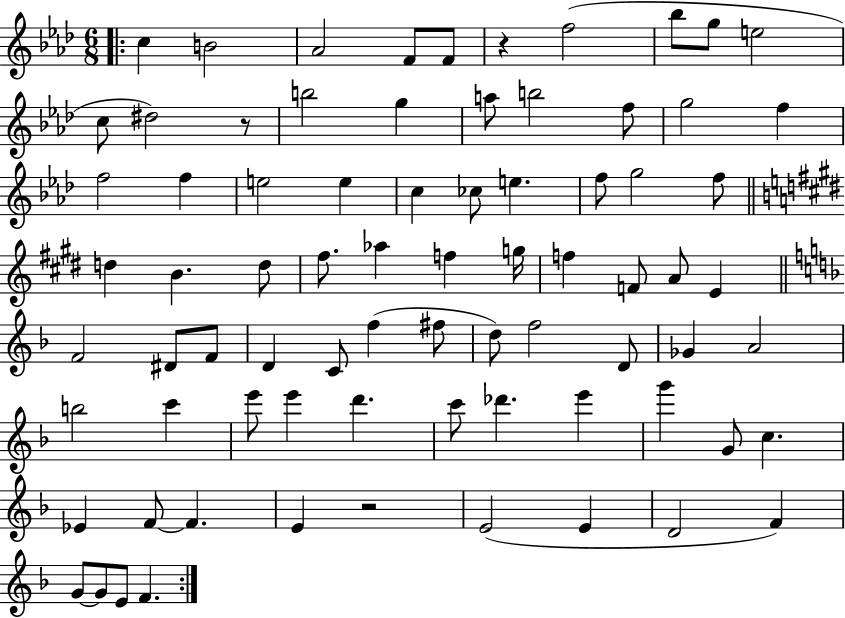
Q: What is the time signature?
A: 6/8